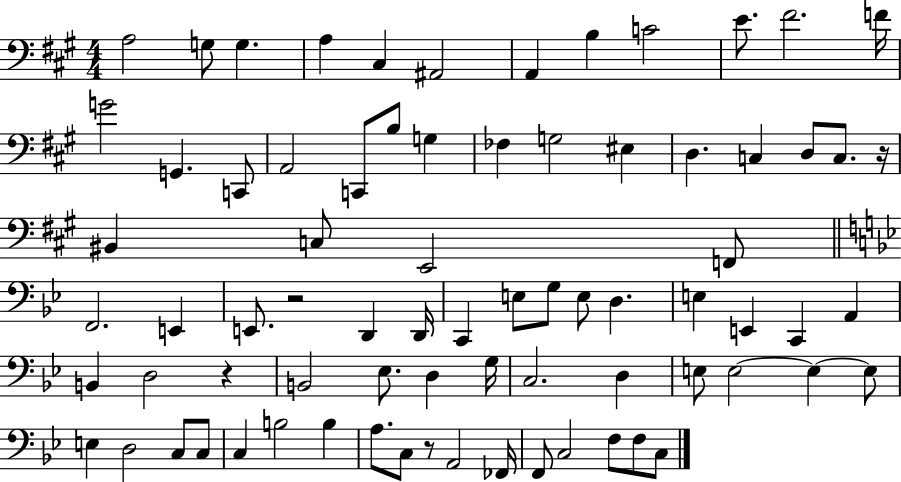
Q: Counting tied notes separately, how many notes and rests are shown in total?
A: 76